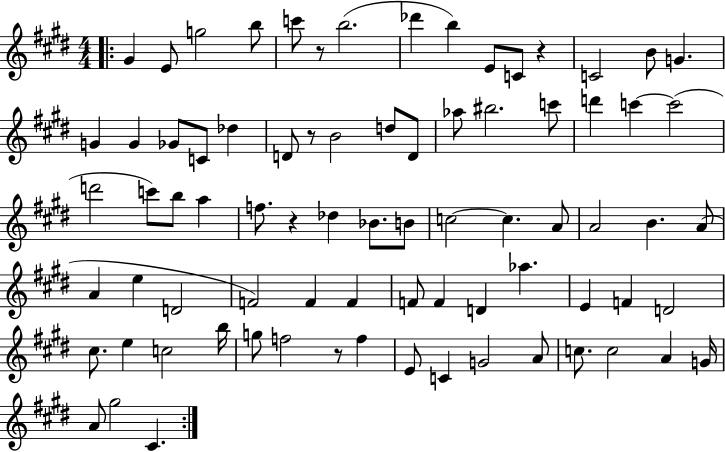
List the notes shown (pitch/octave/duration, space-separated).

G#4/q E4/e G5/h B5/e C6/e R/e B5/h. Db6/q B5/q E4/e C4/e R/q C4/h B4/e G4/q. G4/q G4/q Gb4/e C4/e Db5/q D4/e R/e B4/h D5/e D4/e Ab5/e B#5/h. C6/e D6/q C6/q C6/h D6/h C6/e B5/e A5/q F5/e. R/q Db5/q Bb4/e. B4/e C5/h C5/q. A4/e A4/h B4/q. A4/e A4/q E5/q D4/h F4/h F4/q F4/q F4/e F4/q D4/q Ab5/q. E4/q F4/q D4/h C#5/e. E5/q C5/h B5/s G5/e F5/h R/e F5/q E4/e C4/q G4/h A4/e C5/e. C5/h A4/q G4/s A4/e G#5/h C#4/q.